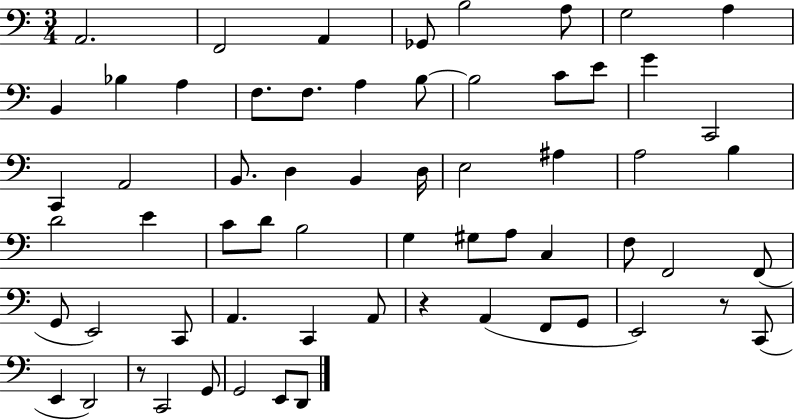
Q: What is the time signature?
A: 3/4